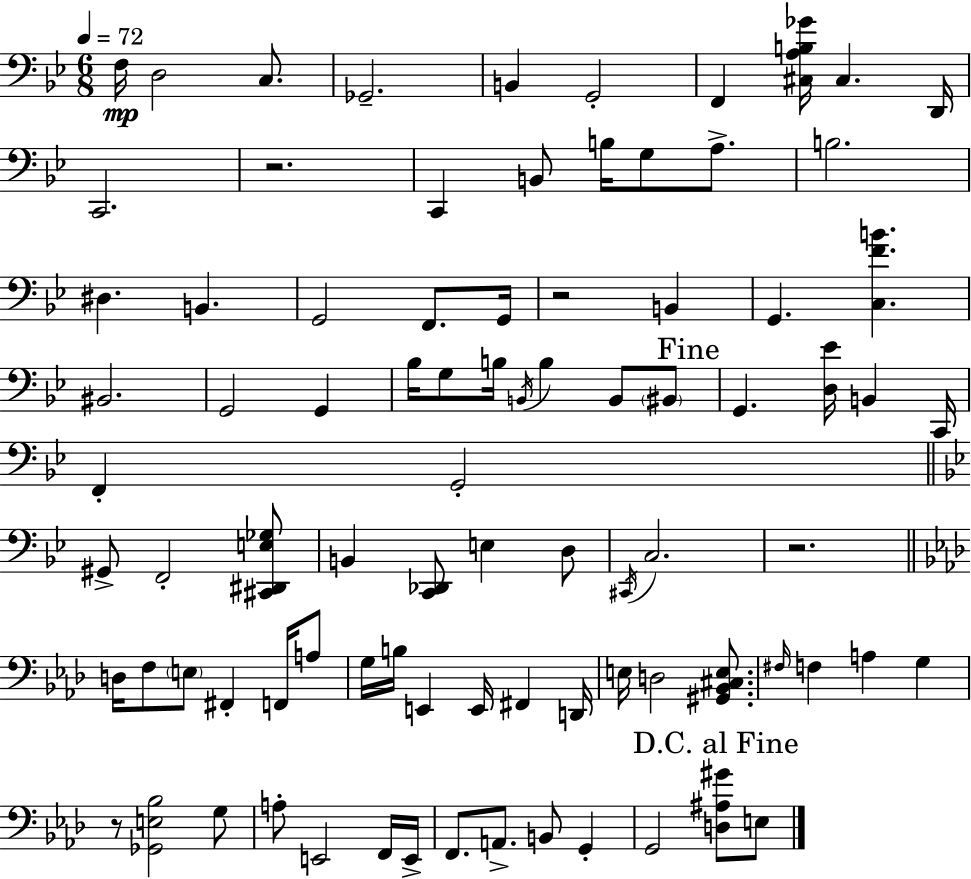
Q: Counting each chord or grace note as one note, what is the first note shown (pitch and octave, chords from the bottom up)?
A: F3